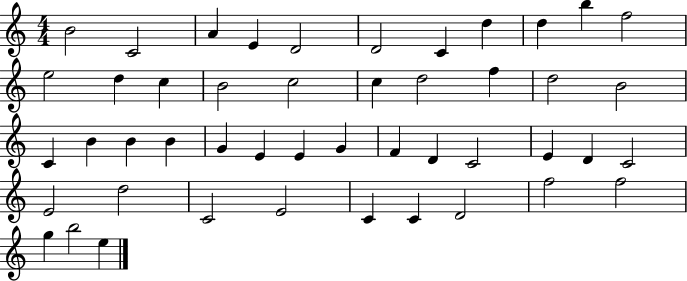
B4/h C4/h A4/q E4/q D4/h D4/h C4/q D5/q D5/q B5/q F5/h E5/h D5/q C5/q B4/h C5/h C5/q D5/h F5/q D5/h B4/h C4/q B4/q B4/q B4/q G4/q E4/q E4/q G4/q F4/q D4/q C4/h E4/q D4/q C4/h E4/h D5/h C4/h E4/h C4/q C4/q D4/h F5/h F5/h G5/q B5/h E5/q